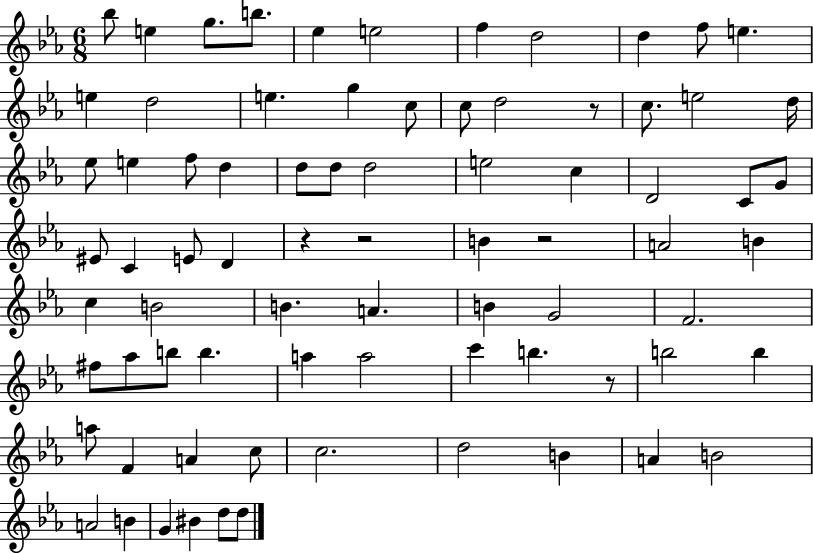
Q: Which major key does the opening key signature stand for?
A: Eb major